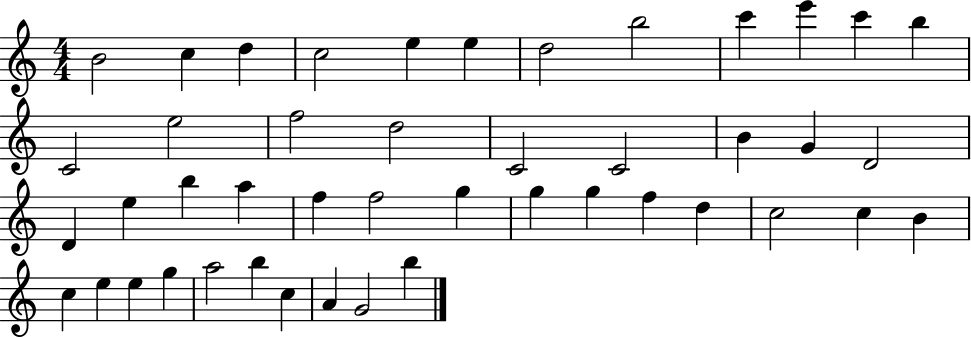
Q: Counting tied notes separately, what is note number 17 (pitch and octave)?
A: C4